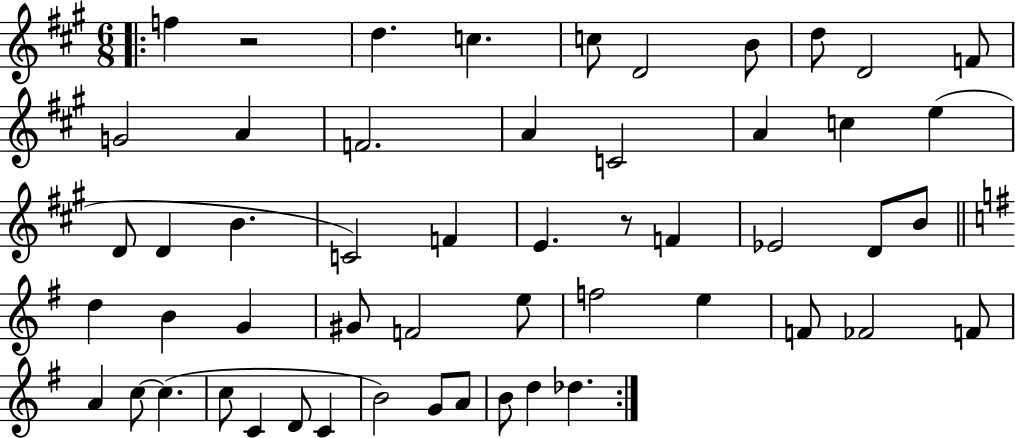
X:1
T:
M:6/8
L:1/8
K:A
|: =f2 z4 | d3 =c3 | =c D4 B | d D4 =F |
=G4 A2 | =F6 | A2 =C4 | A2 =c2 (e2 |
D D2 B3 | =C4) =F2 | E3 z =F2 | _E4 D B ||
K:G
d2 B2 G2 | ^G =F4 e | =f4 e2 | =F _F4 =F |
A2 c- (c3 | c C2 D C2 | B4) G A | B d2 _d3 :|